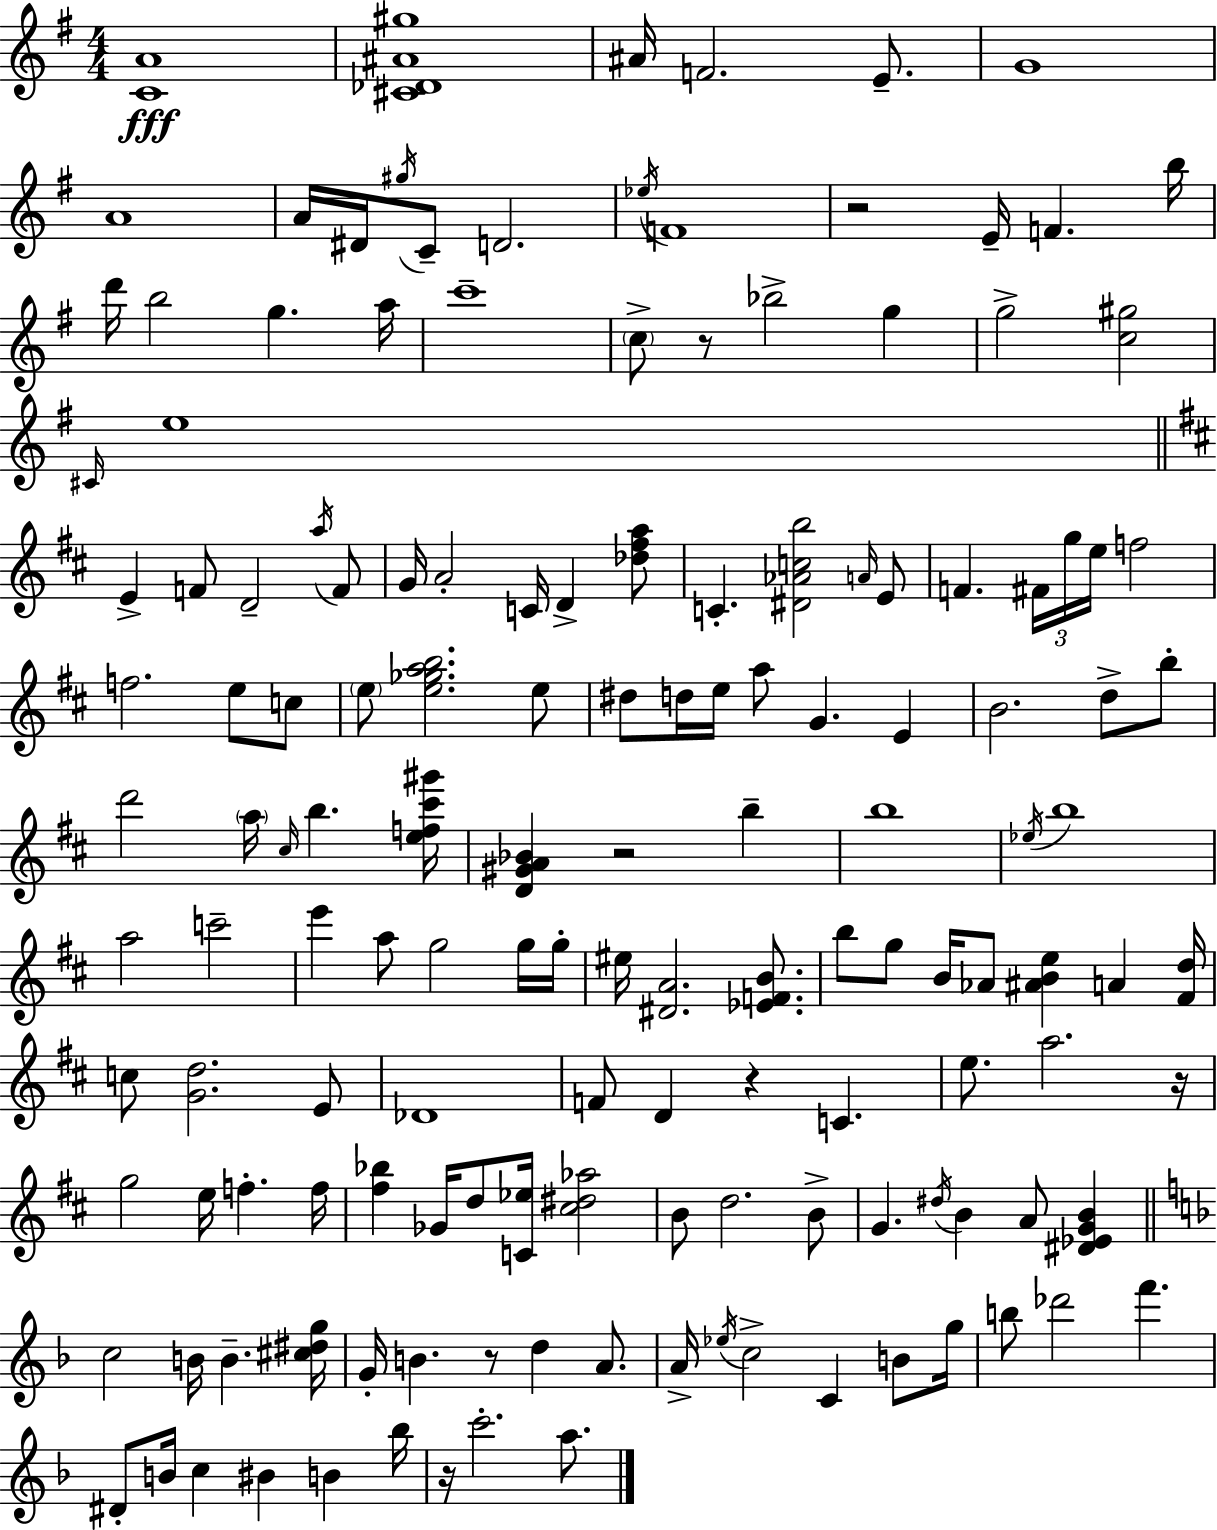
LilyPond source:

{
  \clef treble
  \numericTimeSignature
  \time 4/4
  \key g \major
  <c' a'>1\fff | <cis' des' ais' gis''>1 | ais'16 f'2. e'8.-- | g'1 | \break a'1 | a'16 dis'16 \acciaccatura { gis''16 } c'8-- d'2. | \acciaccatura { ees''16 } f'1 | r2 e'16-- f'4. b''16 | \break d'''16 b''2 g''4. a''16 | c'''1-- | \parenthesize c''8-> r8 bes''2-> g''4 | g''2-> <c'' gis''>2 | \break \grace { cis'16 } e''1 | \bar "||" \break \key b \minor e'4-> f'8 d'2-- \acciaccatura { a''16 } f'8 | g'16 a'2-. c'16 d'4-> <des'' fis'' a''>8 | c'4.-. <dis' aes' c'' b''>2 \grace { a'16 } e'8 | f'4. \tuplet 3/2 { fis'16 g''16 e''16 } f''2 | \break f''2. e''8 c''8 | \parenthesize e''8 <e'' ges'' a'' b''>2. e''8 | dis''8 d''16 e''16 a''8 g'4. e'4 | b'2. d''8-> b''8-. | \break d'''2 \parenthesize a''16 \grace { cis''16 } b''4. <e'' f'' cis''' gis'''>16 | <d' gis' a' bes'>4 r2 b''4-- | b''1 | \acciaccatura { ees''16 } b''1 | \break a''2 c'''2-- | e'''4 a''8 g''2 g''16 g''16-. | eis''16 <dis' a'>2. <ees' f' b'>8. | b''8 g''8 b'16 aes'8 <ais' b' e''>4 a'4 <fis' d''>16 | \break c''8 <g' d''>2. e'8 | des'1 | f'8 d'4 r4 c'4. | e''8. a''2. r16 | \break g''2 e''16 f''4.-. f''16 | <fis'' bes''>4 ges'16 d''8 <c' ees''>16 <cis'' dis'' aes''>2 | b'8 d''2. b'8-> | g'4. \acciaccatura { dis''16 } b'4 a'8 <dis' ees' g' b'>4 | \break \bar "||" \break \key d \minor c''2 b'16 b'4.-- <cis'' dis'' g''>16 | g'16-. b'4. r8 d''4 a'8. | a'16-> \acciaccatura { ees''16 } c''2-> c'4 b'8 g''16 | b''8 des'''2 f'''4. | \break dis'8-. b'16 c''4 bis'4 b'4 bes''16 | r16 c'''2.-. a''8. | \bar "|."
}